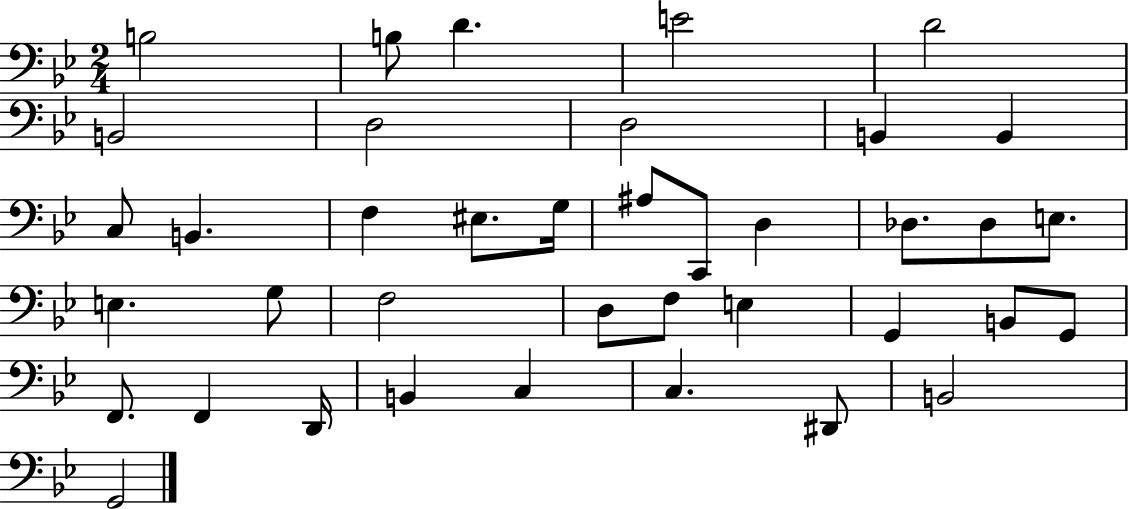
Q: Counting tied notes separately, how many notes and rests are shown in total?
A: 39